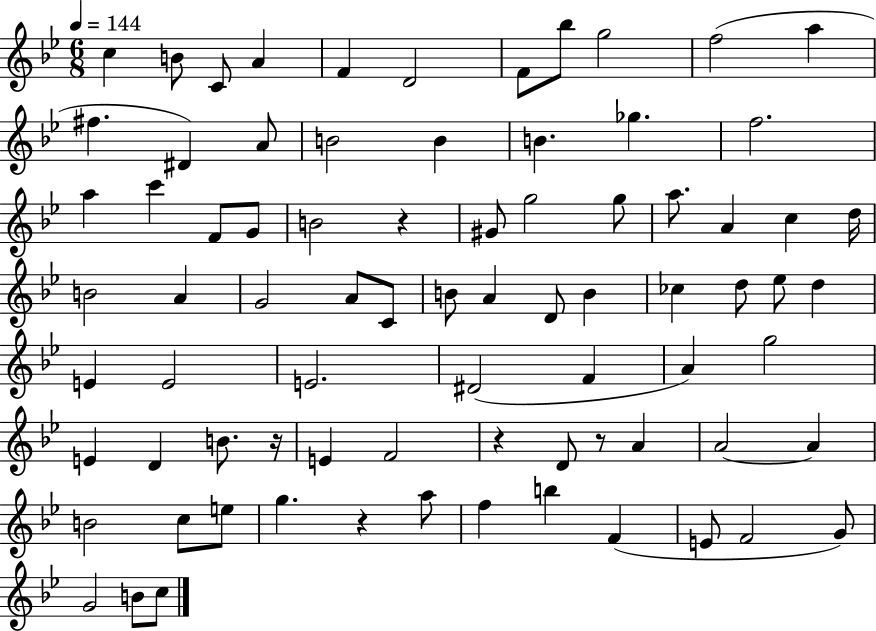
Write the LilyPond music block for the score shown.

{
  \clef treble
  \numericTimeSignature
  \time 6/8
  \key bes \major
  \tempo 4 = 144
  c''4 b'8 c'8 a'4 | f'4 d'2 | f'8 bes''8 g''2 | f''2( a''4 | \break fis''4. dis'4) a'8 | b'2 b'4 | b'4. ges''4. | f''2. | \break a''4 c'''4 f'8 g'8 | b'2 r4 | gis'8 g''2 g''8 | a''8. a'4 c''4 d''16 | \break b'2 a'4 | g'2 a'8 c'8 | b'8 a'4 d'8 b'4 | ces''4 d''8 ees''8 d''4 | \break e'4 e'2 | e'2. | dis'2( f'4 | a'4) g''2 | \break e'4 d'4 b'8. r16 | e'4 f'2 | r4 d'8 r8 a'4 | a'2~ a'4 | \break b'2 c''8 e''8 | g''4. r4 a''8 | f''4 b''4 f'4( | e'8 f'2 g'8) | \break g'2 b'8 c''8 | \bar "|."
}